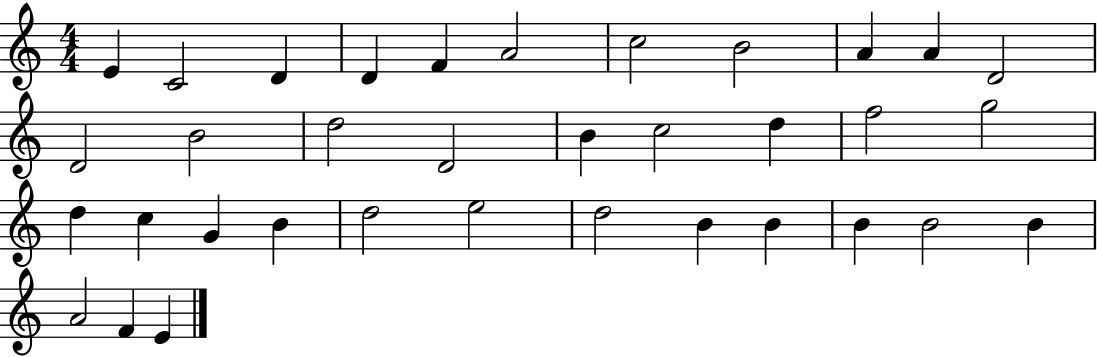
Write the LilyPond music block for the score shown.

{
  \clef treble
  \numericTimeSignature
  \time 4/4
  \key c \major
  e'4 c'2 d'4 | d'4 f'4 a'2 | c''2 b'2 | a'4 a'4 d'2 | \break d'2 b'2 | d''2 d'2 | b'4 c''2 d''4 | f''2 g''2 | \break d''4 c''4 g'4 b'4 | d''2 e''2 | d''2 b'4 b'4 | b'4 b'2 b'4 | \break a'2 f'4 e'4 | \bar "|."
}